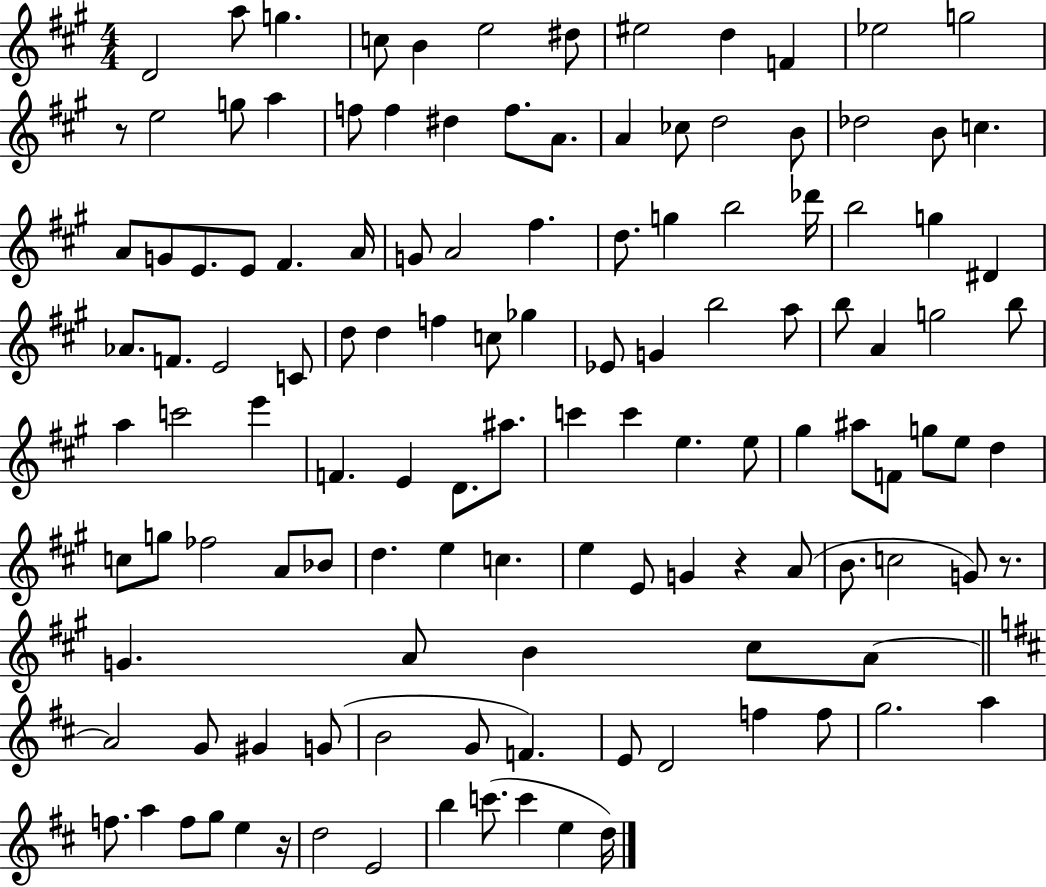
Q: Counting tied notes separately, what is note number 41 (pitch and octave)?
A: B5